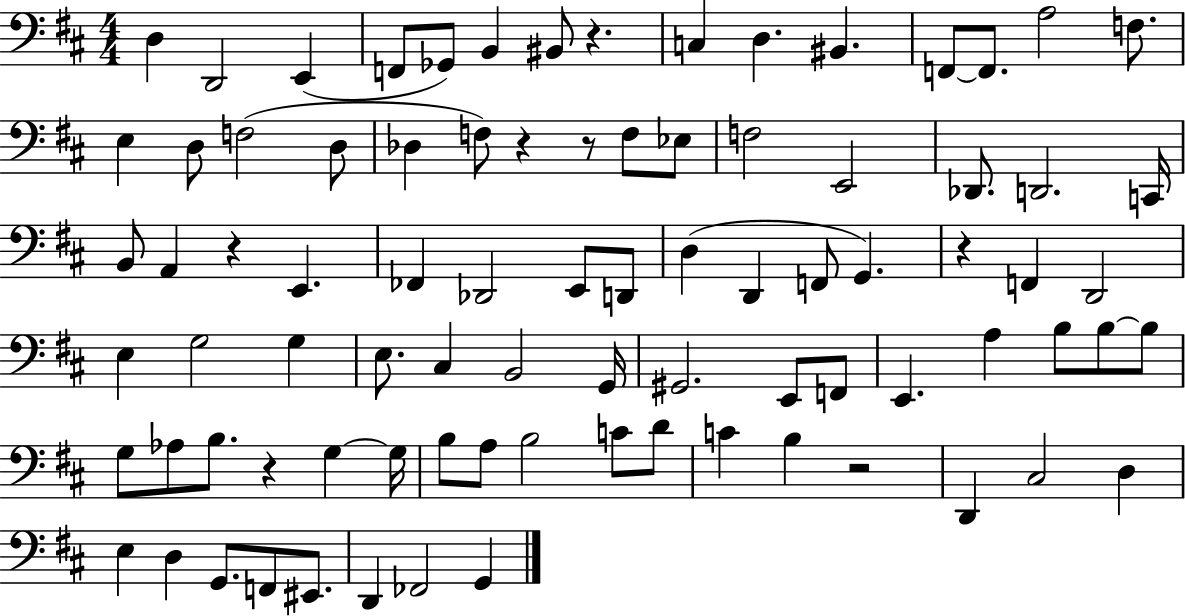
{
  \clef bass
  \numericTimeSignature
  \time 4/4
  \key d \major
  d4 d,2 e,4( | f,8 ges,8) b,4 bis,8 r4. | c4 d4. bis,4. | f,8~ f,8. a2 f8. | \break e4 d8 f2( d8 | des4 f8) r4 r8 f8 ees8 | f2 e,2 | des,8. d,2. c,16 | \break b,8 a,4 r4 e,4. | fes,4 des,2 e,8 d,8 | d4( d,4 f,8 g,4.) | r4 f,4 d,2 | \break e4 g2 g4 | e8. cis4 b,2 g,16 | gis,2. e,8 f,8 | e,4. a4 b8 b8~ b8 | \break g8 aes8 b8. r4 g4~ g16 | b8 a8 b2 c'8 d'8 | c'4 b4 r2 | d,4 cis2 d4 | \break e4 d4 g,8. f,8 eis,8. | d,4 fes,2 g,4 | \bar "|."
}